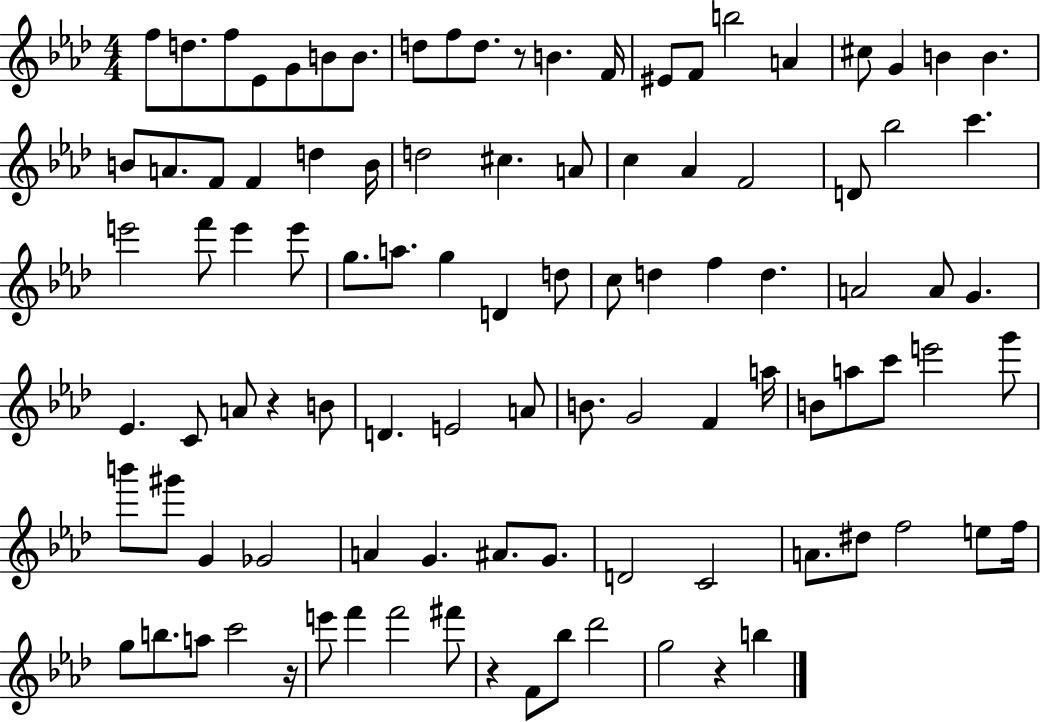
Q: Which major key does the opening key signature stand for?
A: Ab major